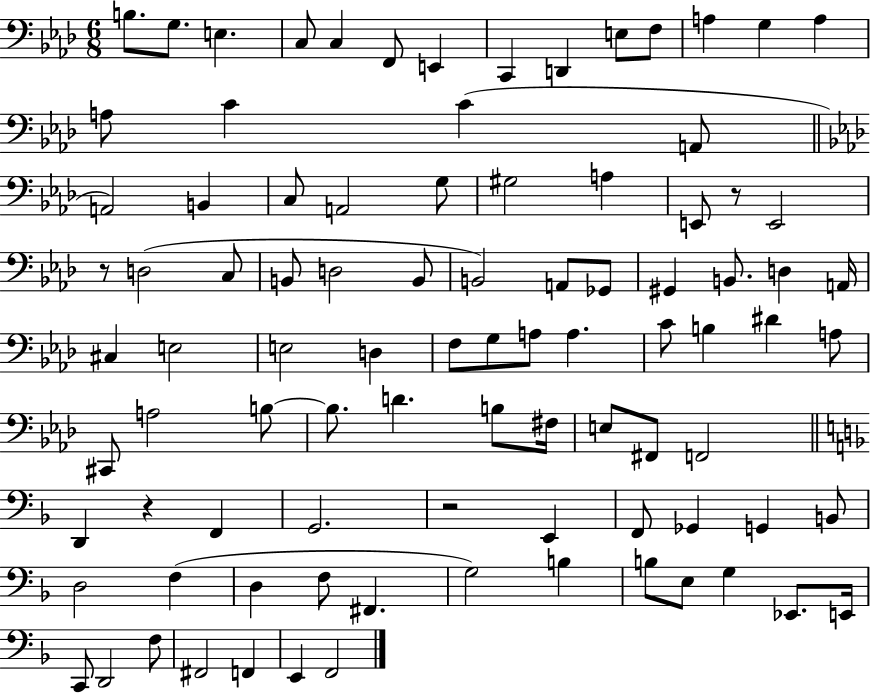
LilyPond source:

{
  \clef bass
  \numericTimeSignature
  \time 6/8
  \key aes \major
  b8. g8. e4. | c8 c4 f,8 e,4 | c,4 d,4 e8 f8 | a4 g4 a4 | \break a8 c'4 c'4( a,8 | \bar "||" \break \key f \minor a,2) b,4 | c8 a,2 g8 | gis2 a4 | e,8 r8 e,2 | \break r8 d2( c8 | b,8 d2 b,8 | b,2) a,8 ges,8 | gis,4 b,8. d4 a,16 | \break cis4 e2 | e2 d4 | f8 g8 a8 a4. | c'8 b4 dis'4 a8 | \break cis,8 a2 b8~ | b8. d'4. b8 fis16 | e8 fis,8 f,2 | \bar "||" \break \key f \major d,4 r4 f,4 | g,2. | r2 e,4 | f,8 ges,4 g,4 b,8 | \break d2 f4( | d4 f8 fis,4. | g2) b4 | b8 e8 g4 ees,8. e,16 | \break c,8 d,2 f8 | fis,2 f,4 | e,4 f,2 | \bar "|."
}